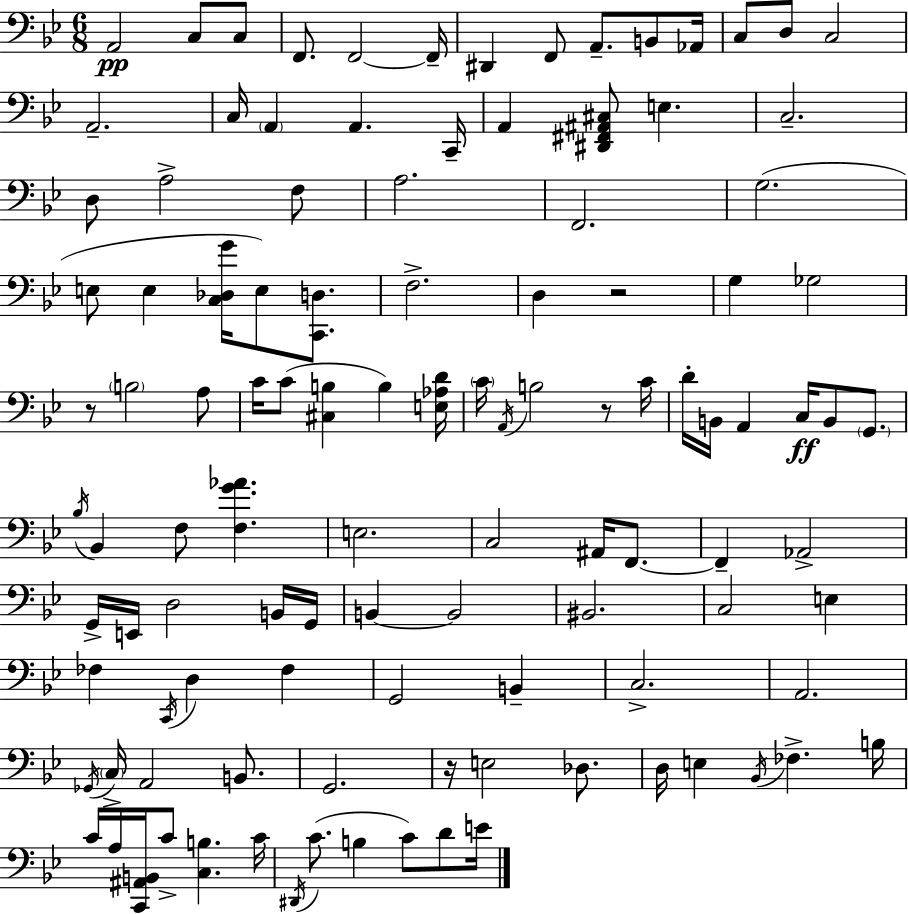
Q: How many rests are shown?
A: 4